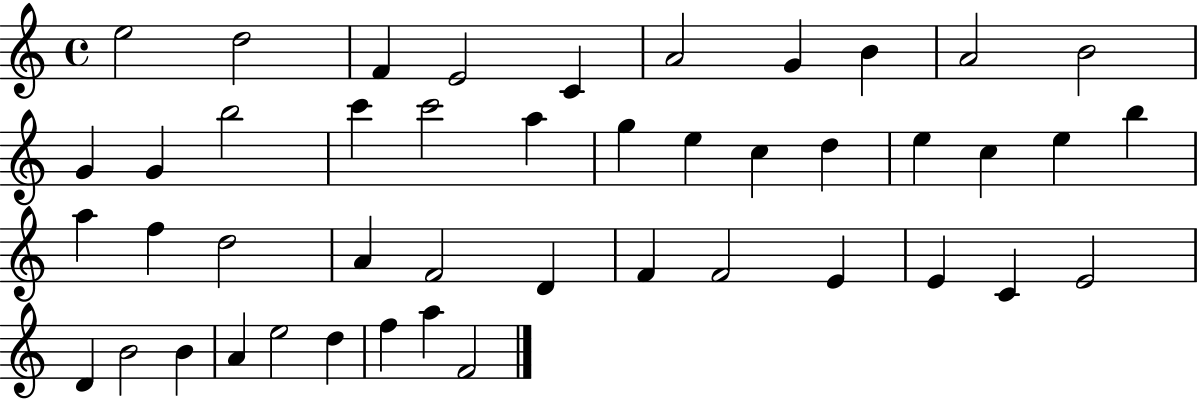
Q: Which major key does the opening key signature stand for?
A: C major